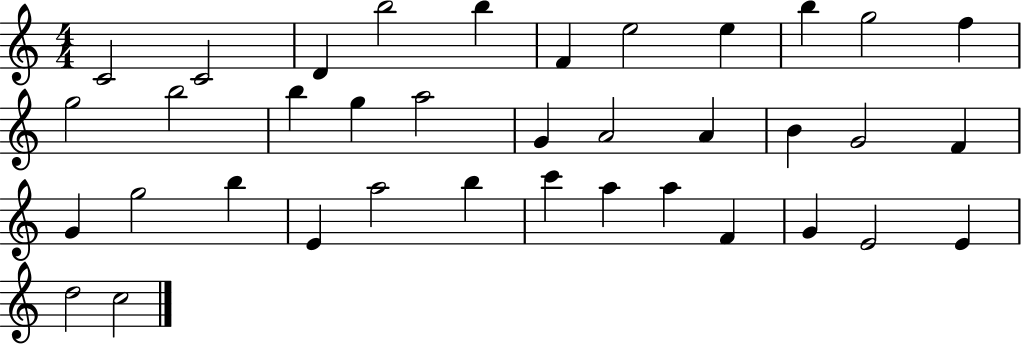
C4/h C4/h D4/q B5/h B5/q F4/q E5/h E5/q B5/q G5/h F5/q G5/h B5/h B5/q G5/q A5/h G4/q A4/h A4/q B4/q G4/h F4/q G4/q G5/h B5/q E4/q A5/h B5/q C6/q A5/q A5/q F4/q G4/q E4/h E4/q D5/h C5/h